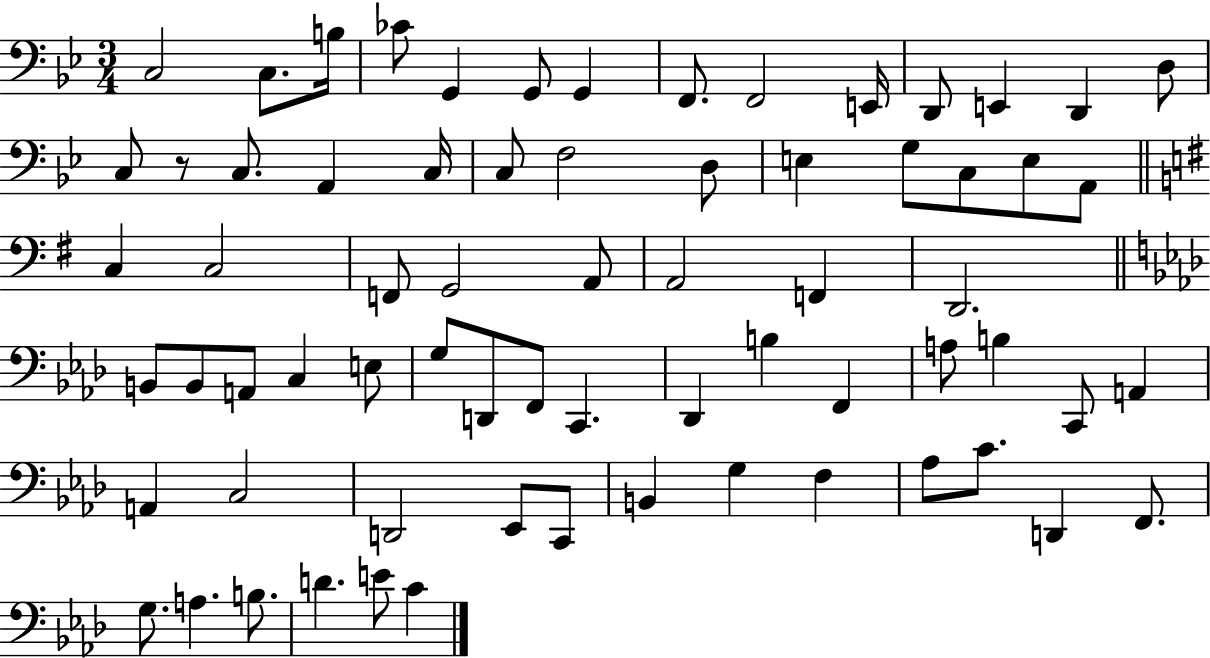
C3/h C3/e. B3/s Cb4/e G2/q G2/e G2/q F2/e. F2/h E2/s D2/e E2/q D2/q D3/e C3/e R/e C3/e. A2/q C3/s C3/e F3/h D3/e E3/q G3/e C3/e E3/e A2/e C3/q C3/h F2/e G2/h A2/e A2/h F2/q D2/h. B2/e B2/e A2/e C3/q E3/e G3/e D2/e F2/e C2/q. Db2/q B3/q F2/q A3/e B3/q C2/e A2/q A2/q C3/h D2/h Eb2/e C2/e B2/q G3/q F3/q Ab3/e C4/e. D2/q F2/e. G3/e. A3/q. B3/e. D4/q. E4/e C4/q